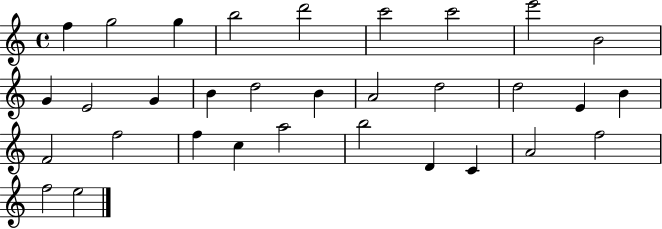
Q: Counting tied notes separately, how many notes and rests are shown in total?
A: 32